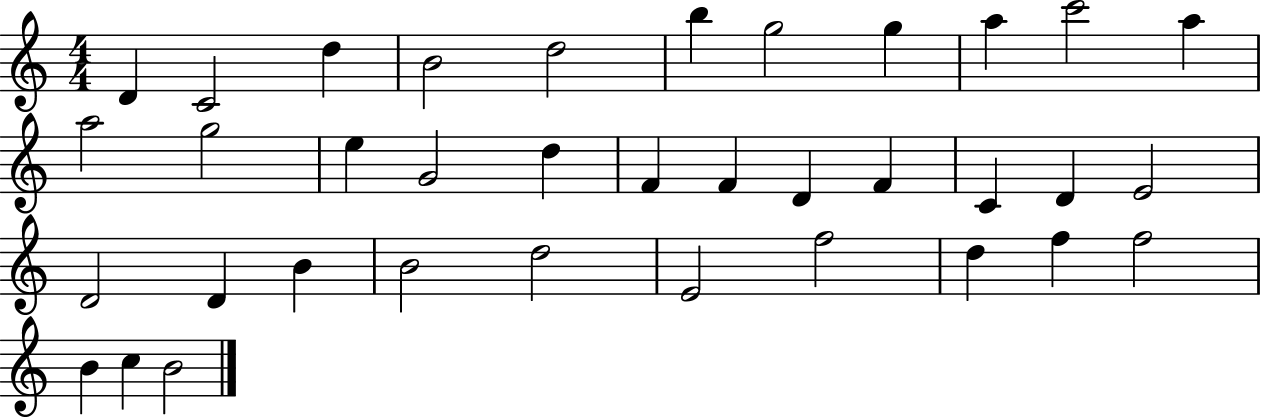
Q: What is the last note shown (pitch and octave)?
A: B4